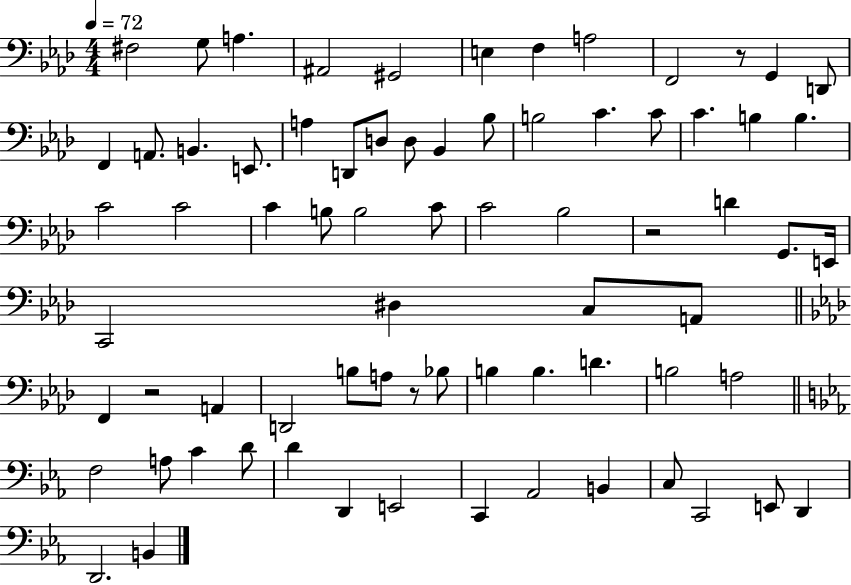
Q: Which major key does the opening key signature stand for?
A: Ab major